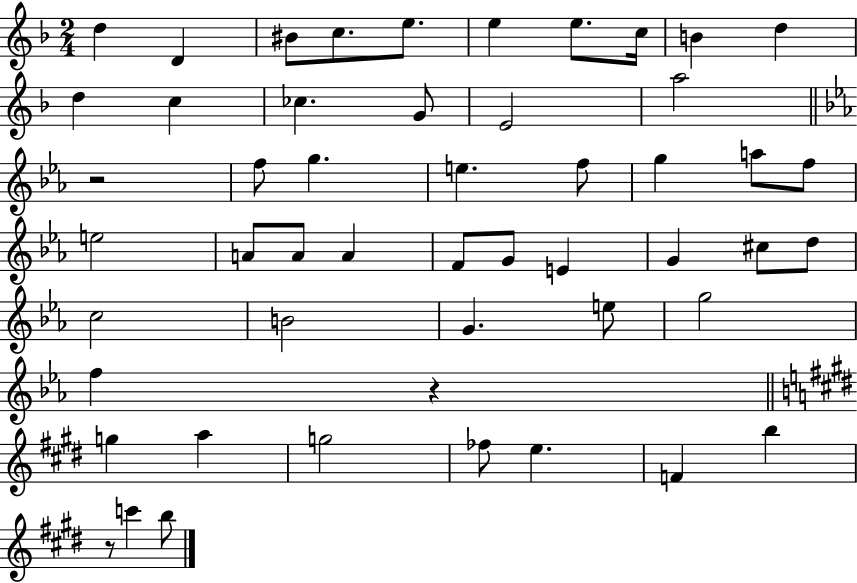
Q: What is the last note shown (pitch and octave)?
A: B5